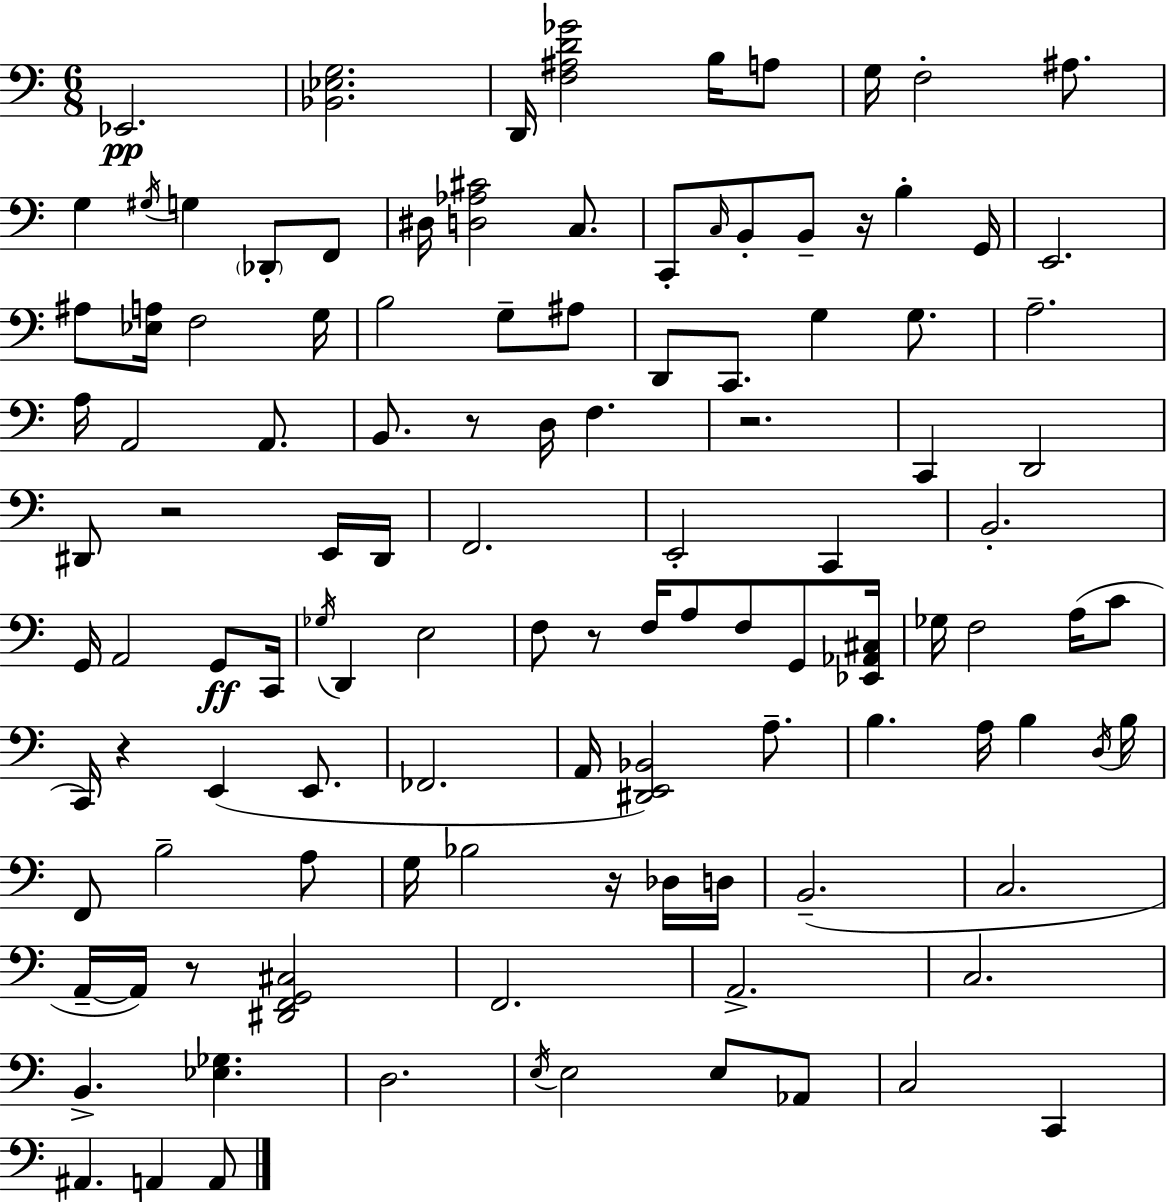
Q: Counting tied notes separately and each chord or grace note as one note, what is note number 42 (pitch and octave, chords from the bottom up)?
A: F3